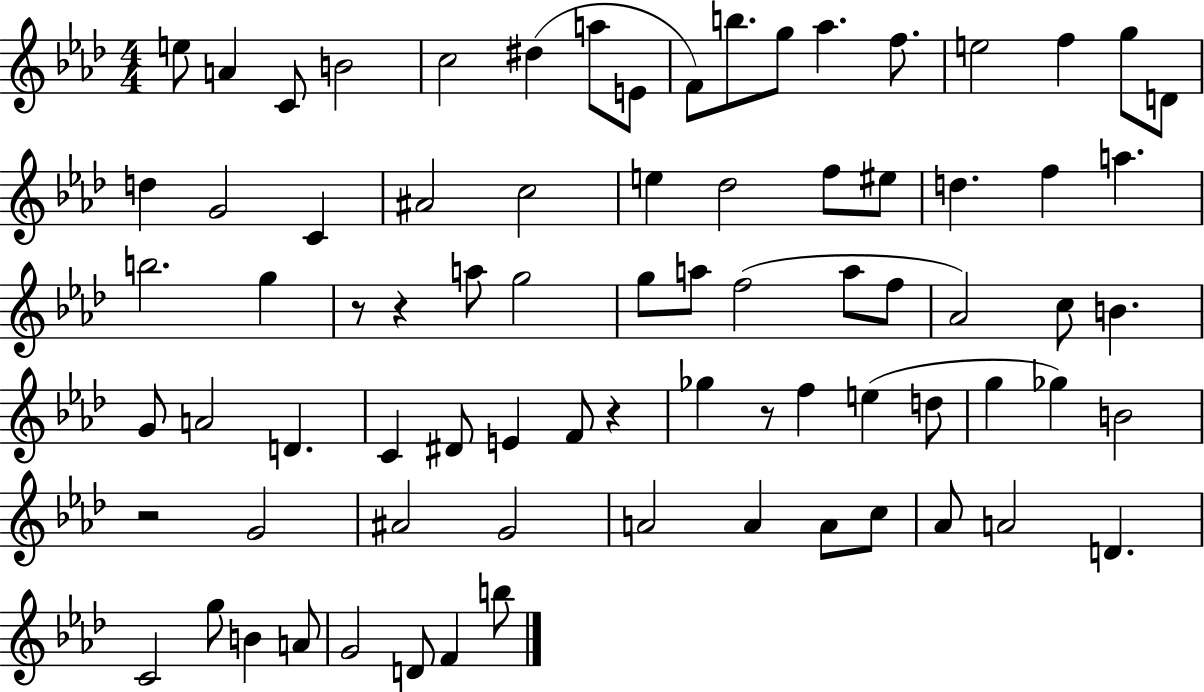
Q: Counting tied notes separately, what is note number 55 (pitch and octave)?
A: B4